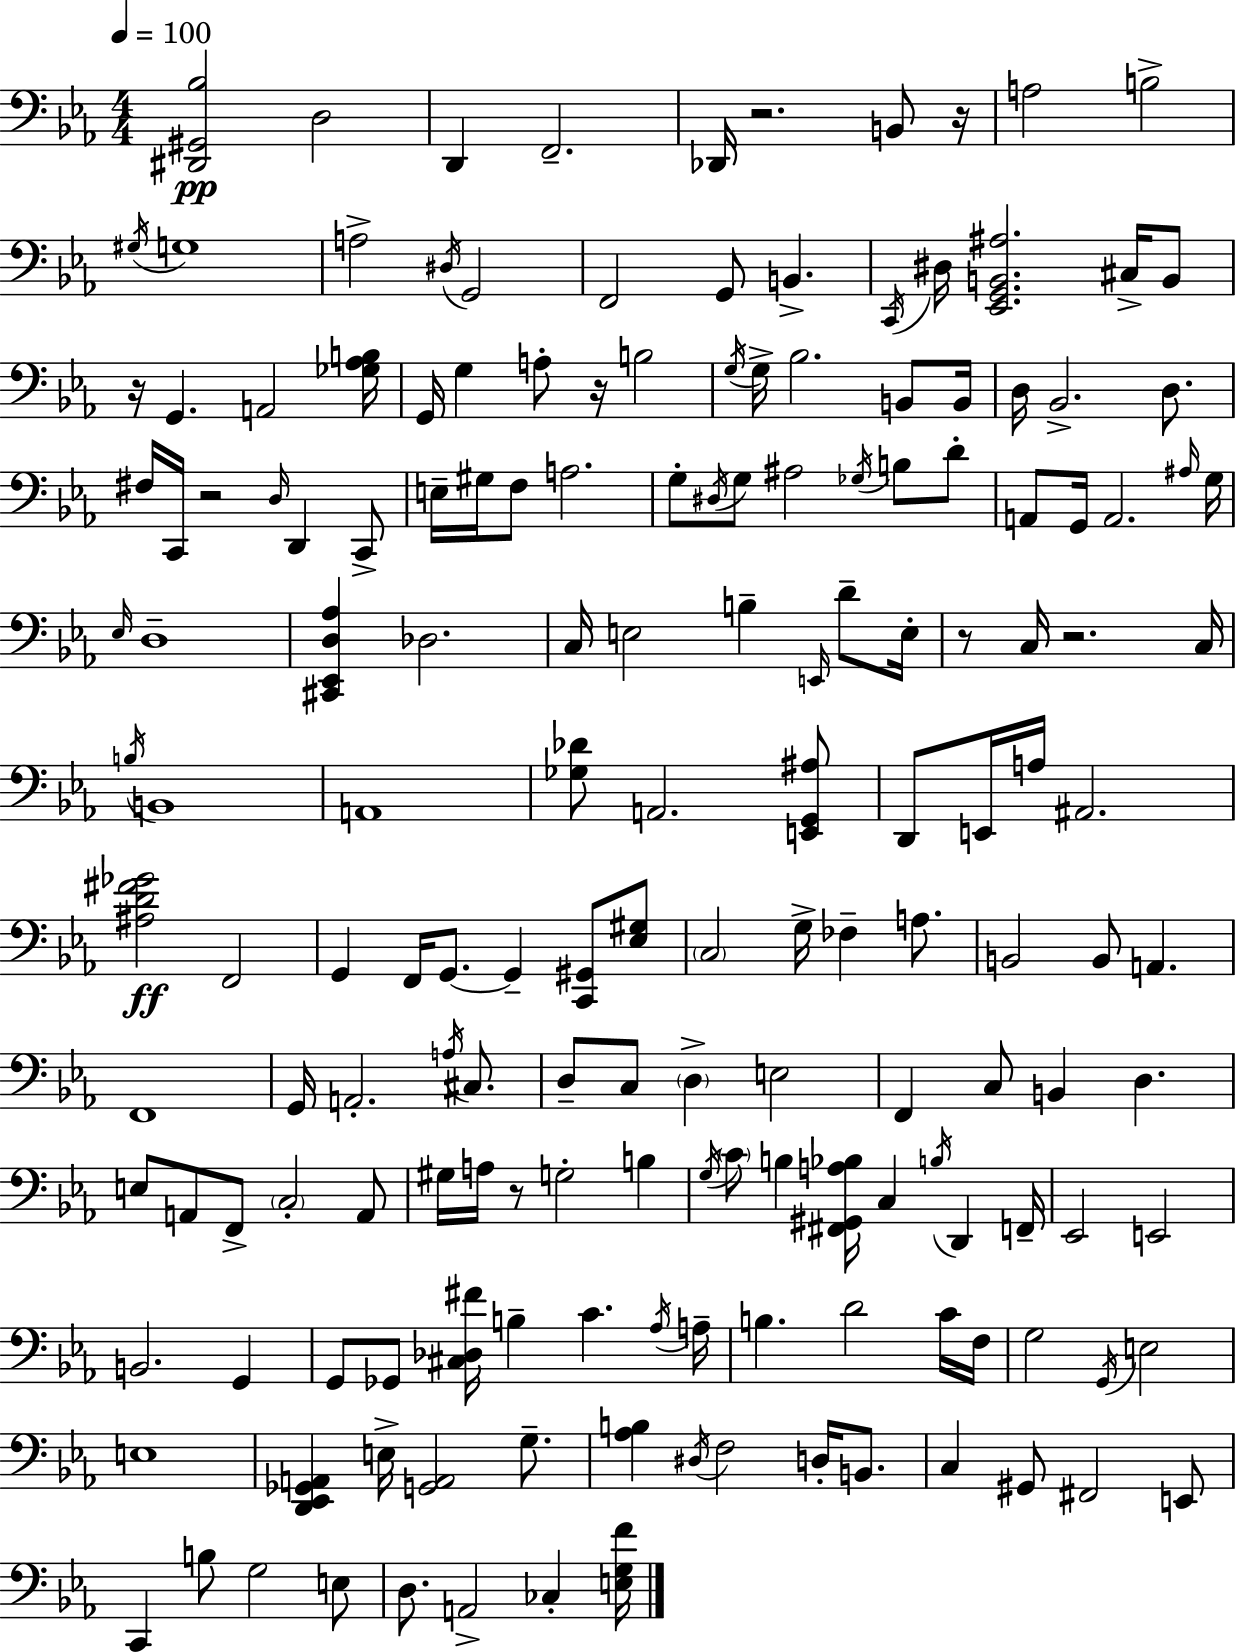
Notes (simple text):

[D#2,G#2,Bb3]/h D3/h D2/q F2/h. Db2/s R/h. B2/e R/s A3/h B3/h {G#3/s} G3/w A3/h {D#3/s} G2/h F2/h G2/e B2/q. {C2/s} D#3/s [Eb2,G2,B2,A#3]/h. C#3/s B2/e R/s G2/q. A2/h [Gb3,Ab3,B3]/s G2/s G3/q A3/e R/s B3/h {G3/s} G3/s Bb3/h. B2/e B2/s D3/s Bb2/h. D3/e. F#3/s C2/s R/h {D3/s} D2/q C2/e E3/s G#3/s F3/e A3/h. G3/e {D#3/s} G3/e A#3/h {Gb3/s} B3/e D4/e A2/e G2/s A2/h. {A#3/s} G3/s {Eb3/s} D3/w [C#2,Eb2,D3,Ab3]/q Db3/h. C3/s E3/h B3/q {E2/s} D4/e E3/s R/e C3/s R/h. C3/s {B3/s} B2/w A2/w [Gb3,Db4]/e A2/h. [E2,G2,A#3]/e D2/e E2/s A3/s A#2/h. [A#3,D4,F#4,Gb4]/h F2/h G2/q F2/s G2/e. G2/q [C2,G#2]/e [Eb3,G#3]/e C3/h G3/s Fb3/q A3/e. B2/h B2/e A2/q. F2/w G2/s A2/h. {A3/s} C#3/e. D3/e C3/e D3/q E3/h F2/q C3/e B2/q D3/q. E3/e A2/e F2/e C3/h A2/e G#3/s A3/s R/e G3/h B3/q {G3/s} C4/e B3/q [F#2,G#2,A3,Bb3]/s C3/q {B3/s} D2/q F2/s Eb2/h E2/h B2/h. G2/q G2/e Gb2/e [C#3,Db3,F#4]/s B3/q C4/q. {Ab3/s} A3/s B3/q. D4/h C4/s F3/s G3/h {G2/s} E3/h E3/w [D2,Eb2,Gb2,A2]/q E3/s [G2,A2]/h G3/e. [Ab3,B3]/q {D#3/s} F3/h D3/s B2/e. C3/q G#2/e F#2/h E2/e C2/q B3/e G3/h E3/e D3/e. A2/h Cb3/q [E3,G3,F4]/s